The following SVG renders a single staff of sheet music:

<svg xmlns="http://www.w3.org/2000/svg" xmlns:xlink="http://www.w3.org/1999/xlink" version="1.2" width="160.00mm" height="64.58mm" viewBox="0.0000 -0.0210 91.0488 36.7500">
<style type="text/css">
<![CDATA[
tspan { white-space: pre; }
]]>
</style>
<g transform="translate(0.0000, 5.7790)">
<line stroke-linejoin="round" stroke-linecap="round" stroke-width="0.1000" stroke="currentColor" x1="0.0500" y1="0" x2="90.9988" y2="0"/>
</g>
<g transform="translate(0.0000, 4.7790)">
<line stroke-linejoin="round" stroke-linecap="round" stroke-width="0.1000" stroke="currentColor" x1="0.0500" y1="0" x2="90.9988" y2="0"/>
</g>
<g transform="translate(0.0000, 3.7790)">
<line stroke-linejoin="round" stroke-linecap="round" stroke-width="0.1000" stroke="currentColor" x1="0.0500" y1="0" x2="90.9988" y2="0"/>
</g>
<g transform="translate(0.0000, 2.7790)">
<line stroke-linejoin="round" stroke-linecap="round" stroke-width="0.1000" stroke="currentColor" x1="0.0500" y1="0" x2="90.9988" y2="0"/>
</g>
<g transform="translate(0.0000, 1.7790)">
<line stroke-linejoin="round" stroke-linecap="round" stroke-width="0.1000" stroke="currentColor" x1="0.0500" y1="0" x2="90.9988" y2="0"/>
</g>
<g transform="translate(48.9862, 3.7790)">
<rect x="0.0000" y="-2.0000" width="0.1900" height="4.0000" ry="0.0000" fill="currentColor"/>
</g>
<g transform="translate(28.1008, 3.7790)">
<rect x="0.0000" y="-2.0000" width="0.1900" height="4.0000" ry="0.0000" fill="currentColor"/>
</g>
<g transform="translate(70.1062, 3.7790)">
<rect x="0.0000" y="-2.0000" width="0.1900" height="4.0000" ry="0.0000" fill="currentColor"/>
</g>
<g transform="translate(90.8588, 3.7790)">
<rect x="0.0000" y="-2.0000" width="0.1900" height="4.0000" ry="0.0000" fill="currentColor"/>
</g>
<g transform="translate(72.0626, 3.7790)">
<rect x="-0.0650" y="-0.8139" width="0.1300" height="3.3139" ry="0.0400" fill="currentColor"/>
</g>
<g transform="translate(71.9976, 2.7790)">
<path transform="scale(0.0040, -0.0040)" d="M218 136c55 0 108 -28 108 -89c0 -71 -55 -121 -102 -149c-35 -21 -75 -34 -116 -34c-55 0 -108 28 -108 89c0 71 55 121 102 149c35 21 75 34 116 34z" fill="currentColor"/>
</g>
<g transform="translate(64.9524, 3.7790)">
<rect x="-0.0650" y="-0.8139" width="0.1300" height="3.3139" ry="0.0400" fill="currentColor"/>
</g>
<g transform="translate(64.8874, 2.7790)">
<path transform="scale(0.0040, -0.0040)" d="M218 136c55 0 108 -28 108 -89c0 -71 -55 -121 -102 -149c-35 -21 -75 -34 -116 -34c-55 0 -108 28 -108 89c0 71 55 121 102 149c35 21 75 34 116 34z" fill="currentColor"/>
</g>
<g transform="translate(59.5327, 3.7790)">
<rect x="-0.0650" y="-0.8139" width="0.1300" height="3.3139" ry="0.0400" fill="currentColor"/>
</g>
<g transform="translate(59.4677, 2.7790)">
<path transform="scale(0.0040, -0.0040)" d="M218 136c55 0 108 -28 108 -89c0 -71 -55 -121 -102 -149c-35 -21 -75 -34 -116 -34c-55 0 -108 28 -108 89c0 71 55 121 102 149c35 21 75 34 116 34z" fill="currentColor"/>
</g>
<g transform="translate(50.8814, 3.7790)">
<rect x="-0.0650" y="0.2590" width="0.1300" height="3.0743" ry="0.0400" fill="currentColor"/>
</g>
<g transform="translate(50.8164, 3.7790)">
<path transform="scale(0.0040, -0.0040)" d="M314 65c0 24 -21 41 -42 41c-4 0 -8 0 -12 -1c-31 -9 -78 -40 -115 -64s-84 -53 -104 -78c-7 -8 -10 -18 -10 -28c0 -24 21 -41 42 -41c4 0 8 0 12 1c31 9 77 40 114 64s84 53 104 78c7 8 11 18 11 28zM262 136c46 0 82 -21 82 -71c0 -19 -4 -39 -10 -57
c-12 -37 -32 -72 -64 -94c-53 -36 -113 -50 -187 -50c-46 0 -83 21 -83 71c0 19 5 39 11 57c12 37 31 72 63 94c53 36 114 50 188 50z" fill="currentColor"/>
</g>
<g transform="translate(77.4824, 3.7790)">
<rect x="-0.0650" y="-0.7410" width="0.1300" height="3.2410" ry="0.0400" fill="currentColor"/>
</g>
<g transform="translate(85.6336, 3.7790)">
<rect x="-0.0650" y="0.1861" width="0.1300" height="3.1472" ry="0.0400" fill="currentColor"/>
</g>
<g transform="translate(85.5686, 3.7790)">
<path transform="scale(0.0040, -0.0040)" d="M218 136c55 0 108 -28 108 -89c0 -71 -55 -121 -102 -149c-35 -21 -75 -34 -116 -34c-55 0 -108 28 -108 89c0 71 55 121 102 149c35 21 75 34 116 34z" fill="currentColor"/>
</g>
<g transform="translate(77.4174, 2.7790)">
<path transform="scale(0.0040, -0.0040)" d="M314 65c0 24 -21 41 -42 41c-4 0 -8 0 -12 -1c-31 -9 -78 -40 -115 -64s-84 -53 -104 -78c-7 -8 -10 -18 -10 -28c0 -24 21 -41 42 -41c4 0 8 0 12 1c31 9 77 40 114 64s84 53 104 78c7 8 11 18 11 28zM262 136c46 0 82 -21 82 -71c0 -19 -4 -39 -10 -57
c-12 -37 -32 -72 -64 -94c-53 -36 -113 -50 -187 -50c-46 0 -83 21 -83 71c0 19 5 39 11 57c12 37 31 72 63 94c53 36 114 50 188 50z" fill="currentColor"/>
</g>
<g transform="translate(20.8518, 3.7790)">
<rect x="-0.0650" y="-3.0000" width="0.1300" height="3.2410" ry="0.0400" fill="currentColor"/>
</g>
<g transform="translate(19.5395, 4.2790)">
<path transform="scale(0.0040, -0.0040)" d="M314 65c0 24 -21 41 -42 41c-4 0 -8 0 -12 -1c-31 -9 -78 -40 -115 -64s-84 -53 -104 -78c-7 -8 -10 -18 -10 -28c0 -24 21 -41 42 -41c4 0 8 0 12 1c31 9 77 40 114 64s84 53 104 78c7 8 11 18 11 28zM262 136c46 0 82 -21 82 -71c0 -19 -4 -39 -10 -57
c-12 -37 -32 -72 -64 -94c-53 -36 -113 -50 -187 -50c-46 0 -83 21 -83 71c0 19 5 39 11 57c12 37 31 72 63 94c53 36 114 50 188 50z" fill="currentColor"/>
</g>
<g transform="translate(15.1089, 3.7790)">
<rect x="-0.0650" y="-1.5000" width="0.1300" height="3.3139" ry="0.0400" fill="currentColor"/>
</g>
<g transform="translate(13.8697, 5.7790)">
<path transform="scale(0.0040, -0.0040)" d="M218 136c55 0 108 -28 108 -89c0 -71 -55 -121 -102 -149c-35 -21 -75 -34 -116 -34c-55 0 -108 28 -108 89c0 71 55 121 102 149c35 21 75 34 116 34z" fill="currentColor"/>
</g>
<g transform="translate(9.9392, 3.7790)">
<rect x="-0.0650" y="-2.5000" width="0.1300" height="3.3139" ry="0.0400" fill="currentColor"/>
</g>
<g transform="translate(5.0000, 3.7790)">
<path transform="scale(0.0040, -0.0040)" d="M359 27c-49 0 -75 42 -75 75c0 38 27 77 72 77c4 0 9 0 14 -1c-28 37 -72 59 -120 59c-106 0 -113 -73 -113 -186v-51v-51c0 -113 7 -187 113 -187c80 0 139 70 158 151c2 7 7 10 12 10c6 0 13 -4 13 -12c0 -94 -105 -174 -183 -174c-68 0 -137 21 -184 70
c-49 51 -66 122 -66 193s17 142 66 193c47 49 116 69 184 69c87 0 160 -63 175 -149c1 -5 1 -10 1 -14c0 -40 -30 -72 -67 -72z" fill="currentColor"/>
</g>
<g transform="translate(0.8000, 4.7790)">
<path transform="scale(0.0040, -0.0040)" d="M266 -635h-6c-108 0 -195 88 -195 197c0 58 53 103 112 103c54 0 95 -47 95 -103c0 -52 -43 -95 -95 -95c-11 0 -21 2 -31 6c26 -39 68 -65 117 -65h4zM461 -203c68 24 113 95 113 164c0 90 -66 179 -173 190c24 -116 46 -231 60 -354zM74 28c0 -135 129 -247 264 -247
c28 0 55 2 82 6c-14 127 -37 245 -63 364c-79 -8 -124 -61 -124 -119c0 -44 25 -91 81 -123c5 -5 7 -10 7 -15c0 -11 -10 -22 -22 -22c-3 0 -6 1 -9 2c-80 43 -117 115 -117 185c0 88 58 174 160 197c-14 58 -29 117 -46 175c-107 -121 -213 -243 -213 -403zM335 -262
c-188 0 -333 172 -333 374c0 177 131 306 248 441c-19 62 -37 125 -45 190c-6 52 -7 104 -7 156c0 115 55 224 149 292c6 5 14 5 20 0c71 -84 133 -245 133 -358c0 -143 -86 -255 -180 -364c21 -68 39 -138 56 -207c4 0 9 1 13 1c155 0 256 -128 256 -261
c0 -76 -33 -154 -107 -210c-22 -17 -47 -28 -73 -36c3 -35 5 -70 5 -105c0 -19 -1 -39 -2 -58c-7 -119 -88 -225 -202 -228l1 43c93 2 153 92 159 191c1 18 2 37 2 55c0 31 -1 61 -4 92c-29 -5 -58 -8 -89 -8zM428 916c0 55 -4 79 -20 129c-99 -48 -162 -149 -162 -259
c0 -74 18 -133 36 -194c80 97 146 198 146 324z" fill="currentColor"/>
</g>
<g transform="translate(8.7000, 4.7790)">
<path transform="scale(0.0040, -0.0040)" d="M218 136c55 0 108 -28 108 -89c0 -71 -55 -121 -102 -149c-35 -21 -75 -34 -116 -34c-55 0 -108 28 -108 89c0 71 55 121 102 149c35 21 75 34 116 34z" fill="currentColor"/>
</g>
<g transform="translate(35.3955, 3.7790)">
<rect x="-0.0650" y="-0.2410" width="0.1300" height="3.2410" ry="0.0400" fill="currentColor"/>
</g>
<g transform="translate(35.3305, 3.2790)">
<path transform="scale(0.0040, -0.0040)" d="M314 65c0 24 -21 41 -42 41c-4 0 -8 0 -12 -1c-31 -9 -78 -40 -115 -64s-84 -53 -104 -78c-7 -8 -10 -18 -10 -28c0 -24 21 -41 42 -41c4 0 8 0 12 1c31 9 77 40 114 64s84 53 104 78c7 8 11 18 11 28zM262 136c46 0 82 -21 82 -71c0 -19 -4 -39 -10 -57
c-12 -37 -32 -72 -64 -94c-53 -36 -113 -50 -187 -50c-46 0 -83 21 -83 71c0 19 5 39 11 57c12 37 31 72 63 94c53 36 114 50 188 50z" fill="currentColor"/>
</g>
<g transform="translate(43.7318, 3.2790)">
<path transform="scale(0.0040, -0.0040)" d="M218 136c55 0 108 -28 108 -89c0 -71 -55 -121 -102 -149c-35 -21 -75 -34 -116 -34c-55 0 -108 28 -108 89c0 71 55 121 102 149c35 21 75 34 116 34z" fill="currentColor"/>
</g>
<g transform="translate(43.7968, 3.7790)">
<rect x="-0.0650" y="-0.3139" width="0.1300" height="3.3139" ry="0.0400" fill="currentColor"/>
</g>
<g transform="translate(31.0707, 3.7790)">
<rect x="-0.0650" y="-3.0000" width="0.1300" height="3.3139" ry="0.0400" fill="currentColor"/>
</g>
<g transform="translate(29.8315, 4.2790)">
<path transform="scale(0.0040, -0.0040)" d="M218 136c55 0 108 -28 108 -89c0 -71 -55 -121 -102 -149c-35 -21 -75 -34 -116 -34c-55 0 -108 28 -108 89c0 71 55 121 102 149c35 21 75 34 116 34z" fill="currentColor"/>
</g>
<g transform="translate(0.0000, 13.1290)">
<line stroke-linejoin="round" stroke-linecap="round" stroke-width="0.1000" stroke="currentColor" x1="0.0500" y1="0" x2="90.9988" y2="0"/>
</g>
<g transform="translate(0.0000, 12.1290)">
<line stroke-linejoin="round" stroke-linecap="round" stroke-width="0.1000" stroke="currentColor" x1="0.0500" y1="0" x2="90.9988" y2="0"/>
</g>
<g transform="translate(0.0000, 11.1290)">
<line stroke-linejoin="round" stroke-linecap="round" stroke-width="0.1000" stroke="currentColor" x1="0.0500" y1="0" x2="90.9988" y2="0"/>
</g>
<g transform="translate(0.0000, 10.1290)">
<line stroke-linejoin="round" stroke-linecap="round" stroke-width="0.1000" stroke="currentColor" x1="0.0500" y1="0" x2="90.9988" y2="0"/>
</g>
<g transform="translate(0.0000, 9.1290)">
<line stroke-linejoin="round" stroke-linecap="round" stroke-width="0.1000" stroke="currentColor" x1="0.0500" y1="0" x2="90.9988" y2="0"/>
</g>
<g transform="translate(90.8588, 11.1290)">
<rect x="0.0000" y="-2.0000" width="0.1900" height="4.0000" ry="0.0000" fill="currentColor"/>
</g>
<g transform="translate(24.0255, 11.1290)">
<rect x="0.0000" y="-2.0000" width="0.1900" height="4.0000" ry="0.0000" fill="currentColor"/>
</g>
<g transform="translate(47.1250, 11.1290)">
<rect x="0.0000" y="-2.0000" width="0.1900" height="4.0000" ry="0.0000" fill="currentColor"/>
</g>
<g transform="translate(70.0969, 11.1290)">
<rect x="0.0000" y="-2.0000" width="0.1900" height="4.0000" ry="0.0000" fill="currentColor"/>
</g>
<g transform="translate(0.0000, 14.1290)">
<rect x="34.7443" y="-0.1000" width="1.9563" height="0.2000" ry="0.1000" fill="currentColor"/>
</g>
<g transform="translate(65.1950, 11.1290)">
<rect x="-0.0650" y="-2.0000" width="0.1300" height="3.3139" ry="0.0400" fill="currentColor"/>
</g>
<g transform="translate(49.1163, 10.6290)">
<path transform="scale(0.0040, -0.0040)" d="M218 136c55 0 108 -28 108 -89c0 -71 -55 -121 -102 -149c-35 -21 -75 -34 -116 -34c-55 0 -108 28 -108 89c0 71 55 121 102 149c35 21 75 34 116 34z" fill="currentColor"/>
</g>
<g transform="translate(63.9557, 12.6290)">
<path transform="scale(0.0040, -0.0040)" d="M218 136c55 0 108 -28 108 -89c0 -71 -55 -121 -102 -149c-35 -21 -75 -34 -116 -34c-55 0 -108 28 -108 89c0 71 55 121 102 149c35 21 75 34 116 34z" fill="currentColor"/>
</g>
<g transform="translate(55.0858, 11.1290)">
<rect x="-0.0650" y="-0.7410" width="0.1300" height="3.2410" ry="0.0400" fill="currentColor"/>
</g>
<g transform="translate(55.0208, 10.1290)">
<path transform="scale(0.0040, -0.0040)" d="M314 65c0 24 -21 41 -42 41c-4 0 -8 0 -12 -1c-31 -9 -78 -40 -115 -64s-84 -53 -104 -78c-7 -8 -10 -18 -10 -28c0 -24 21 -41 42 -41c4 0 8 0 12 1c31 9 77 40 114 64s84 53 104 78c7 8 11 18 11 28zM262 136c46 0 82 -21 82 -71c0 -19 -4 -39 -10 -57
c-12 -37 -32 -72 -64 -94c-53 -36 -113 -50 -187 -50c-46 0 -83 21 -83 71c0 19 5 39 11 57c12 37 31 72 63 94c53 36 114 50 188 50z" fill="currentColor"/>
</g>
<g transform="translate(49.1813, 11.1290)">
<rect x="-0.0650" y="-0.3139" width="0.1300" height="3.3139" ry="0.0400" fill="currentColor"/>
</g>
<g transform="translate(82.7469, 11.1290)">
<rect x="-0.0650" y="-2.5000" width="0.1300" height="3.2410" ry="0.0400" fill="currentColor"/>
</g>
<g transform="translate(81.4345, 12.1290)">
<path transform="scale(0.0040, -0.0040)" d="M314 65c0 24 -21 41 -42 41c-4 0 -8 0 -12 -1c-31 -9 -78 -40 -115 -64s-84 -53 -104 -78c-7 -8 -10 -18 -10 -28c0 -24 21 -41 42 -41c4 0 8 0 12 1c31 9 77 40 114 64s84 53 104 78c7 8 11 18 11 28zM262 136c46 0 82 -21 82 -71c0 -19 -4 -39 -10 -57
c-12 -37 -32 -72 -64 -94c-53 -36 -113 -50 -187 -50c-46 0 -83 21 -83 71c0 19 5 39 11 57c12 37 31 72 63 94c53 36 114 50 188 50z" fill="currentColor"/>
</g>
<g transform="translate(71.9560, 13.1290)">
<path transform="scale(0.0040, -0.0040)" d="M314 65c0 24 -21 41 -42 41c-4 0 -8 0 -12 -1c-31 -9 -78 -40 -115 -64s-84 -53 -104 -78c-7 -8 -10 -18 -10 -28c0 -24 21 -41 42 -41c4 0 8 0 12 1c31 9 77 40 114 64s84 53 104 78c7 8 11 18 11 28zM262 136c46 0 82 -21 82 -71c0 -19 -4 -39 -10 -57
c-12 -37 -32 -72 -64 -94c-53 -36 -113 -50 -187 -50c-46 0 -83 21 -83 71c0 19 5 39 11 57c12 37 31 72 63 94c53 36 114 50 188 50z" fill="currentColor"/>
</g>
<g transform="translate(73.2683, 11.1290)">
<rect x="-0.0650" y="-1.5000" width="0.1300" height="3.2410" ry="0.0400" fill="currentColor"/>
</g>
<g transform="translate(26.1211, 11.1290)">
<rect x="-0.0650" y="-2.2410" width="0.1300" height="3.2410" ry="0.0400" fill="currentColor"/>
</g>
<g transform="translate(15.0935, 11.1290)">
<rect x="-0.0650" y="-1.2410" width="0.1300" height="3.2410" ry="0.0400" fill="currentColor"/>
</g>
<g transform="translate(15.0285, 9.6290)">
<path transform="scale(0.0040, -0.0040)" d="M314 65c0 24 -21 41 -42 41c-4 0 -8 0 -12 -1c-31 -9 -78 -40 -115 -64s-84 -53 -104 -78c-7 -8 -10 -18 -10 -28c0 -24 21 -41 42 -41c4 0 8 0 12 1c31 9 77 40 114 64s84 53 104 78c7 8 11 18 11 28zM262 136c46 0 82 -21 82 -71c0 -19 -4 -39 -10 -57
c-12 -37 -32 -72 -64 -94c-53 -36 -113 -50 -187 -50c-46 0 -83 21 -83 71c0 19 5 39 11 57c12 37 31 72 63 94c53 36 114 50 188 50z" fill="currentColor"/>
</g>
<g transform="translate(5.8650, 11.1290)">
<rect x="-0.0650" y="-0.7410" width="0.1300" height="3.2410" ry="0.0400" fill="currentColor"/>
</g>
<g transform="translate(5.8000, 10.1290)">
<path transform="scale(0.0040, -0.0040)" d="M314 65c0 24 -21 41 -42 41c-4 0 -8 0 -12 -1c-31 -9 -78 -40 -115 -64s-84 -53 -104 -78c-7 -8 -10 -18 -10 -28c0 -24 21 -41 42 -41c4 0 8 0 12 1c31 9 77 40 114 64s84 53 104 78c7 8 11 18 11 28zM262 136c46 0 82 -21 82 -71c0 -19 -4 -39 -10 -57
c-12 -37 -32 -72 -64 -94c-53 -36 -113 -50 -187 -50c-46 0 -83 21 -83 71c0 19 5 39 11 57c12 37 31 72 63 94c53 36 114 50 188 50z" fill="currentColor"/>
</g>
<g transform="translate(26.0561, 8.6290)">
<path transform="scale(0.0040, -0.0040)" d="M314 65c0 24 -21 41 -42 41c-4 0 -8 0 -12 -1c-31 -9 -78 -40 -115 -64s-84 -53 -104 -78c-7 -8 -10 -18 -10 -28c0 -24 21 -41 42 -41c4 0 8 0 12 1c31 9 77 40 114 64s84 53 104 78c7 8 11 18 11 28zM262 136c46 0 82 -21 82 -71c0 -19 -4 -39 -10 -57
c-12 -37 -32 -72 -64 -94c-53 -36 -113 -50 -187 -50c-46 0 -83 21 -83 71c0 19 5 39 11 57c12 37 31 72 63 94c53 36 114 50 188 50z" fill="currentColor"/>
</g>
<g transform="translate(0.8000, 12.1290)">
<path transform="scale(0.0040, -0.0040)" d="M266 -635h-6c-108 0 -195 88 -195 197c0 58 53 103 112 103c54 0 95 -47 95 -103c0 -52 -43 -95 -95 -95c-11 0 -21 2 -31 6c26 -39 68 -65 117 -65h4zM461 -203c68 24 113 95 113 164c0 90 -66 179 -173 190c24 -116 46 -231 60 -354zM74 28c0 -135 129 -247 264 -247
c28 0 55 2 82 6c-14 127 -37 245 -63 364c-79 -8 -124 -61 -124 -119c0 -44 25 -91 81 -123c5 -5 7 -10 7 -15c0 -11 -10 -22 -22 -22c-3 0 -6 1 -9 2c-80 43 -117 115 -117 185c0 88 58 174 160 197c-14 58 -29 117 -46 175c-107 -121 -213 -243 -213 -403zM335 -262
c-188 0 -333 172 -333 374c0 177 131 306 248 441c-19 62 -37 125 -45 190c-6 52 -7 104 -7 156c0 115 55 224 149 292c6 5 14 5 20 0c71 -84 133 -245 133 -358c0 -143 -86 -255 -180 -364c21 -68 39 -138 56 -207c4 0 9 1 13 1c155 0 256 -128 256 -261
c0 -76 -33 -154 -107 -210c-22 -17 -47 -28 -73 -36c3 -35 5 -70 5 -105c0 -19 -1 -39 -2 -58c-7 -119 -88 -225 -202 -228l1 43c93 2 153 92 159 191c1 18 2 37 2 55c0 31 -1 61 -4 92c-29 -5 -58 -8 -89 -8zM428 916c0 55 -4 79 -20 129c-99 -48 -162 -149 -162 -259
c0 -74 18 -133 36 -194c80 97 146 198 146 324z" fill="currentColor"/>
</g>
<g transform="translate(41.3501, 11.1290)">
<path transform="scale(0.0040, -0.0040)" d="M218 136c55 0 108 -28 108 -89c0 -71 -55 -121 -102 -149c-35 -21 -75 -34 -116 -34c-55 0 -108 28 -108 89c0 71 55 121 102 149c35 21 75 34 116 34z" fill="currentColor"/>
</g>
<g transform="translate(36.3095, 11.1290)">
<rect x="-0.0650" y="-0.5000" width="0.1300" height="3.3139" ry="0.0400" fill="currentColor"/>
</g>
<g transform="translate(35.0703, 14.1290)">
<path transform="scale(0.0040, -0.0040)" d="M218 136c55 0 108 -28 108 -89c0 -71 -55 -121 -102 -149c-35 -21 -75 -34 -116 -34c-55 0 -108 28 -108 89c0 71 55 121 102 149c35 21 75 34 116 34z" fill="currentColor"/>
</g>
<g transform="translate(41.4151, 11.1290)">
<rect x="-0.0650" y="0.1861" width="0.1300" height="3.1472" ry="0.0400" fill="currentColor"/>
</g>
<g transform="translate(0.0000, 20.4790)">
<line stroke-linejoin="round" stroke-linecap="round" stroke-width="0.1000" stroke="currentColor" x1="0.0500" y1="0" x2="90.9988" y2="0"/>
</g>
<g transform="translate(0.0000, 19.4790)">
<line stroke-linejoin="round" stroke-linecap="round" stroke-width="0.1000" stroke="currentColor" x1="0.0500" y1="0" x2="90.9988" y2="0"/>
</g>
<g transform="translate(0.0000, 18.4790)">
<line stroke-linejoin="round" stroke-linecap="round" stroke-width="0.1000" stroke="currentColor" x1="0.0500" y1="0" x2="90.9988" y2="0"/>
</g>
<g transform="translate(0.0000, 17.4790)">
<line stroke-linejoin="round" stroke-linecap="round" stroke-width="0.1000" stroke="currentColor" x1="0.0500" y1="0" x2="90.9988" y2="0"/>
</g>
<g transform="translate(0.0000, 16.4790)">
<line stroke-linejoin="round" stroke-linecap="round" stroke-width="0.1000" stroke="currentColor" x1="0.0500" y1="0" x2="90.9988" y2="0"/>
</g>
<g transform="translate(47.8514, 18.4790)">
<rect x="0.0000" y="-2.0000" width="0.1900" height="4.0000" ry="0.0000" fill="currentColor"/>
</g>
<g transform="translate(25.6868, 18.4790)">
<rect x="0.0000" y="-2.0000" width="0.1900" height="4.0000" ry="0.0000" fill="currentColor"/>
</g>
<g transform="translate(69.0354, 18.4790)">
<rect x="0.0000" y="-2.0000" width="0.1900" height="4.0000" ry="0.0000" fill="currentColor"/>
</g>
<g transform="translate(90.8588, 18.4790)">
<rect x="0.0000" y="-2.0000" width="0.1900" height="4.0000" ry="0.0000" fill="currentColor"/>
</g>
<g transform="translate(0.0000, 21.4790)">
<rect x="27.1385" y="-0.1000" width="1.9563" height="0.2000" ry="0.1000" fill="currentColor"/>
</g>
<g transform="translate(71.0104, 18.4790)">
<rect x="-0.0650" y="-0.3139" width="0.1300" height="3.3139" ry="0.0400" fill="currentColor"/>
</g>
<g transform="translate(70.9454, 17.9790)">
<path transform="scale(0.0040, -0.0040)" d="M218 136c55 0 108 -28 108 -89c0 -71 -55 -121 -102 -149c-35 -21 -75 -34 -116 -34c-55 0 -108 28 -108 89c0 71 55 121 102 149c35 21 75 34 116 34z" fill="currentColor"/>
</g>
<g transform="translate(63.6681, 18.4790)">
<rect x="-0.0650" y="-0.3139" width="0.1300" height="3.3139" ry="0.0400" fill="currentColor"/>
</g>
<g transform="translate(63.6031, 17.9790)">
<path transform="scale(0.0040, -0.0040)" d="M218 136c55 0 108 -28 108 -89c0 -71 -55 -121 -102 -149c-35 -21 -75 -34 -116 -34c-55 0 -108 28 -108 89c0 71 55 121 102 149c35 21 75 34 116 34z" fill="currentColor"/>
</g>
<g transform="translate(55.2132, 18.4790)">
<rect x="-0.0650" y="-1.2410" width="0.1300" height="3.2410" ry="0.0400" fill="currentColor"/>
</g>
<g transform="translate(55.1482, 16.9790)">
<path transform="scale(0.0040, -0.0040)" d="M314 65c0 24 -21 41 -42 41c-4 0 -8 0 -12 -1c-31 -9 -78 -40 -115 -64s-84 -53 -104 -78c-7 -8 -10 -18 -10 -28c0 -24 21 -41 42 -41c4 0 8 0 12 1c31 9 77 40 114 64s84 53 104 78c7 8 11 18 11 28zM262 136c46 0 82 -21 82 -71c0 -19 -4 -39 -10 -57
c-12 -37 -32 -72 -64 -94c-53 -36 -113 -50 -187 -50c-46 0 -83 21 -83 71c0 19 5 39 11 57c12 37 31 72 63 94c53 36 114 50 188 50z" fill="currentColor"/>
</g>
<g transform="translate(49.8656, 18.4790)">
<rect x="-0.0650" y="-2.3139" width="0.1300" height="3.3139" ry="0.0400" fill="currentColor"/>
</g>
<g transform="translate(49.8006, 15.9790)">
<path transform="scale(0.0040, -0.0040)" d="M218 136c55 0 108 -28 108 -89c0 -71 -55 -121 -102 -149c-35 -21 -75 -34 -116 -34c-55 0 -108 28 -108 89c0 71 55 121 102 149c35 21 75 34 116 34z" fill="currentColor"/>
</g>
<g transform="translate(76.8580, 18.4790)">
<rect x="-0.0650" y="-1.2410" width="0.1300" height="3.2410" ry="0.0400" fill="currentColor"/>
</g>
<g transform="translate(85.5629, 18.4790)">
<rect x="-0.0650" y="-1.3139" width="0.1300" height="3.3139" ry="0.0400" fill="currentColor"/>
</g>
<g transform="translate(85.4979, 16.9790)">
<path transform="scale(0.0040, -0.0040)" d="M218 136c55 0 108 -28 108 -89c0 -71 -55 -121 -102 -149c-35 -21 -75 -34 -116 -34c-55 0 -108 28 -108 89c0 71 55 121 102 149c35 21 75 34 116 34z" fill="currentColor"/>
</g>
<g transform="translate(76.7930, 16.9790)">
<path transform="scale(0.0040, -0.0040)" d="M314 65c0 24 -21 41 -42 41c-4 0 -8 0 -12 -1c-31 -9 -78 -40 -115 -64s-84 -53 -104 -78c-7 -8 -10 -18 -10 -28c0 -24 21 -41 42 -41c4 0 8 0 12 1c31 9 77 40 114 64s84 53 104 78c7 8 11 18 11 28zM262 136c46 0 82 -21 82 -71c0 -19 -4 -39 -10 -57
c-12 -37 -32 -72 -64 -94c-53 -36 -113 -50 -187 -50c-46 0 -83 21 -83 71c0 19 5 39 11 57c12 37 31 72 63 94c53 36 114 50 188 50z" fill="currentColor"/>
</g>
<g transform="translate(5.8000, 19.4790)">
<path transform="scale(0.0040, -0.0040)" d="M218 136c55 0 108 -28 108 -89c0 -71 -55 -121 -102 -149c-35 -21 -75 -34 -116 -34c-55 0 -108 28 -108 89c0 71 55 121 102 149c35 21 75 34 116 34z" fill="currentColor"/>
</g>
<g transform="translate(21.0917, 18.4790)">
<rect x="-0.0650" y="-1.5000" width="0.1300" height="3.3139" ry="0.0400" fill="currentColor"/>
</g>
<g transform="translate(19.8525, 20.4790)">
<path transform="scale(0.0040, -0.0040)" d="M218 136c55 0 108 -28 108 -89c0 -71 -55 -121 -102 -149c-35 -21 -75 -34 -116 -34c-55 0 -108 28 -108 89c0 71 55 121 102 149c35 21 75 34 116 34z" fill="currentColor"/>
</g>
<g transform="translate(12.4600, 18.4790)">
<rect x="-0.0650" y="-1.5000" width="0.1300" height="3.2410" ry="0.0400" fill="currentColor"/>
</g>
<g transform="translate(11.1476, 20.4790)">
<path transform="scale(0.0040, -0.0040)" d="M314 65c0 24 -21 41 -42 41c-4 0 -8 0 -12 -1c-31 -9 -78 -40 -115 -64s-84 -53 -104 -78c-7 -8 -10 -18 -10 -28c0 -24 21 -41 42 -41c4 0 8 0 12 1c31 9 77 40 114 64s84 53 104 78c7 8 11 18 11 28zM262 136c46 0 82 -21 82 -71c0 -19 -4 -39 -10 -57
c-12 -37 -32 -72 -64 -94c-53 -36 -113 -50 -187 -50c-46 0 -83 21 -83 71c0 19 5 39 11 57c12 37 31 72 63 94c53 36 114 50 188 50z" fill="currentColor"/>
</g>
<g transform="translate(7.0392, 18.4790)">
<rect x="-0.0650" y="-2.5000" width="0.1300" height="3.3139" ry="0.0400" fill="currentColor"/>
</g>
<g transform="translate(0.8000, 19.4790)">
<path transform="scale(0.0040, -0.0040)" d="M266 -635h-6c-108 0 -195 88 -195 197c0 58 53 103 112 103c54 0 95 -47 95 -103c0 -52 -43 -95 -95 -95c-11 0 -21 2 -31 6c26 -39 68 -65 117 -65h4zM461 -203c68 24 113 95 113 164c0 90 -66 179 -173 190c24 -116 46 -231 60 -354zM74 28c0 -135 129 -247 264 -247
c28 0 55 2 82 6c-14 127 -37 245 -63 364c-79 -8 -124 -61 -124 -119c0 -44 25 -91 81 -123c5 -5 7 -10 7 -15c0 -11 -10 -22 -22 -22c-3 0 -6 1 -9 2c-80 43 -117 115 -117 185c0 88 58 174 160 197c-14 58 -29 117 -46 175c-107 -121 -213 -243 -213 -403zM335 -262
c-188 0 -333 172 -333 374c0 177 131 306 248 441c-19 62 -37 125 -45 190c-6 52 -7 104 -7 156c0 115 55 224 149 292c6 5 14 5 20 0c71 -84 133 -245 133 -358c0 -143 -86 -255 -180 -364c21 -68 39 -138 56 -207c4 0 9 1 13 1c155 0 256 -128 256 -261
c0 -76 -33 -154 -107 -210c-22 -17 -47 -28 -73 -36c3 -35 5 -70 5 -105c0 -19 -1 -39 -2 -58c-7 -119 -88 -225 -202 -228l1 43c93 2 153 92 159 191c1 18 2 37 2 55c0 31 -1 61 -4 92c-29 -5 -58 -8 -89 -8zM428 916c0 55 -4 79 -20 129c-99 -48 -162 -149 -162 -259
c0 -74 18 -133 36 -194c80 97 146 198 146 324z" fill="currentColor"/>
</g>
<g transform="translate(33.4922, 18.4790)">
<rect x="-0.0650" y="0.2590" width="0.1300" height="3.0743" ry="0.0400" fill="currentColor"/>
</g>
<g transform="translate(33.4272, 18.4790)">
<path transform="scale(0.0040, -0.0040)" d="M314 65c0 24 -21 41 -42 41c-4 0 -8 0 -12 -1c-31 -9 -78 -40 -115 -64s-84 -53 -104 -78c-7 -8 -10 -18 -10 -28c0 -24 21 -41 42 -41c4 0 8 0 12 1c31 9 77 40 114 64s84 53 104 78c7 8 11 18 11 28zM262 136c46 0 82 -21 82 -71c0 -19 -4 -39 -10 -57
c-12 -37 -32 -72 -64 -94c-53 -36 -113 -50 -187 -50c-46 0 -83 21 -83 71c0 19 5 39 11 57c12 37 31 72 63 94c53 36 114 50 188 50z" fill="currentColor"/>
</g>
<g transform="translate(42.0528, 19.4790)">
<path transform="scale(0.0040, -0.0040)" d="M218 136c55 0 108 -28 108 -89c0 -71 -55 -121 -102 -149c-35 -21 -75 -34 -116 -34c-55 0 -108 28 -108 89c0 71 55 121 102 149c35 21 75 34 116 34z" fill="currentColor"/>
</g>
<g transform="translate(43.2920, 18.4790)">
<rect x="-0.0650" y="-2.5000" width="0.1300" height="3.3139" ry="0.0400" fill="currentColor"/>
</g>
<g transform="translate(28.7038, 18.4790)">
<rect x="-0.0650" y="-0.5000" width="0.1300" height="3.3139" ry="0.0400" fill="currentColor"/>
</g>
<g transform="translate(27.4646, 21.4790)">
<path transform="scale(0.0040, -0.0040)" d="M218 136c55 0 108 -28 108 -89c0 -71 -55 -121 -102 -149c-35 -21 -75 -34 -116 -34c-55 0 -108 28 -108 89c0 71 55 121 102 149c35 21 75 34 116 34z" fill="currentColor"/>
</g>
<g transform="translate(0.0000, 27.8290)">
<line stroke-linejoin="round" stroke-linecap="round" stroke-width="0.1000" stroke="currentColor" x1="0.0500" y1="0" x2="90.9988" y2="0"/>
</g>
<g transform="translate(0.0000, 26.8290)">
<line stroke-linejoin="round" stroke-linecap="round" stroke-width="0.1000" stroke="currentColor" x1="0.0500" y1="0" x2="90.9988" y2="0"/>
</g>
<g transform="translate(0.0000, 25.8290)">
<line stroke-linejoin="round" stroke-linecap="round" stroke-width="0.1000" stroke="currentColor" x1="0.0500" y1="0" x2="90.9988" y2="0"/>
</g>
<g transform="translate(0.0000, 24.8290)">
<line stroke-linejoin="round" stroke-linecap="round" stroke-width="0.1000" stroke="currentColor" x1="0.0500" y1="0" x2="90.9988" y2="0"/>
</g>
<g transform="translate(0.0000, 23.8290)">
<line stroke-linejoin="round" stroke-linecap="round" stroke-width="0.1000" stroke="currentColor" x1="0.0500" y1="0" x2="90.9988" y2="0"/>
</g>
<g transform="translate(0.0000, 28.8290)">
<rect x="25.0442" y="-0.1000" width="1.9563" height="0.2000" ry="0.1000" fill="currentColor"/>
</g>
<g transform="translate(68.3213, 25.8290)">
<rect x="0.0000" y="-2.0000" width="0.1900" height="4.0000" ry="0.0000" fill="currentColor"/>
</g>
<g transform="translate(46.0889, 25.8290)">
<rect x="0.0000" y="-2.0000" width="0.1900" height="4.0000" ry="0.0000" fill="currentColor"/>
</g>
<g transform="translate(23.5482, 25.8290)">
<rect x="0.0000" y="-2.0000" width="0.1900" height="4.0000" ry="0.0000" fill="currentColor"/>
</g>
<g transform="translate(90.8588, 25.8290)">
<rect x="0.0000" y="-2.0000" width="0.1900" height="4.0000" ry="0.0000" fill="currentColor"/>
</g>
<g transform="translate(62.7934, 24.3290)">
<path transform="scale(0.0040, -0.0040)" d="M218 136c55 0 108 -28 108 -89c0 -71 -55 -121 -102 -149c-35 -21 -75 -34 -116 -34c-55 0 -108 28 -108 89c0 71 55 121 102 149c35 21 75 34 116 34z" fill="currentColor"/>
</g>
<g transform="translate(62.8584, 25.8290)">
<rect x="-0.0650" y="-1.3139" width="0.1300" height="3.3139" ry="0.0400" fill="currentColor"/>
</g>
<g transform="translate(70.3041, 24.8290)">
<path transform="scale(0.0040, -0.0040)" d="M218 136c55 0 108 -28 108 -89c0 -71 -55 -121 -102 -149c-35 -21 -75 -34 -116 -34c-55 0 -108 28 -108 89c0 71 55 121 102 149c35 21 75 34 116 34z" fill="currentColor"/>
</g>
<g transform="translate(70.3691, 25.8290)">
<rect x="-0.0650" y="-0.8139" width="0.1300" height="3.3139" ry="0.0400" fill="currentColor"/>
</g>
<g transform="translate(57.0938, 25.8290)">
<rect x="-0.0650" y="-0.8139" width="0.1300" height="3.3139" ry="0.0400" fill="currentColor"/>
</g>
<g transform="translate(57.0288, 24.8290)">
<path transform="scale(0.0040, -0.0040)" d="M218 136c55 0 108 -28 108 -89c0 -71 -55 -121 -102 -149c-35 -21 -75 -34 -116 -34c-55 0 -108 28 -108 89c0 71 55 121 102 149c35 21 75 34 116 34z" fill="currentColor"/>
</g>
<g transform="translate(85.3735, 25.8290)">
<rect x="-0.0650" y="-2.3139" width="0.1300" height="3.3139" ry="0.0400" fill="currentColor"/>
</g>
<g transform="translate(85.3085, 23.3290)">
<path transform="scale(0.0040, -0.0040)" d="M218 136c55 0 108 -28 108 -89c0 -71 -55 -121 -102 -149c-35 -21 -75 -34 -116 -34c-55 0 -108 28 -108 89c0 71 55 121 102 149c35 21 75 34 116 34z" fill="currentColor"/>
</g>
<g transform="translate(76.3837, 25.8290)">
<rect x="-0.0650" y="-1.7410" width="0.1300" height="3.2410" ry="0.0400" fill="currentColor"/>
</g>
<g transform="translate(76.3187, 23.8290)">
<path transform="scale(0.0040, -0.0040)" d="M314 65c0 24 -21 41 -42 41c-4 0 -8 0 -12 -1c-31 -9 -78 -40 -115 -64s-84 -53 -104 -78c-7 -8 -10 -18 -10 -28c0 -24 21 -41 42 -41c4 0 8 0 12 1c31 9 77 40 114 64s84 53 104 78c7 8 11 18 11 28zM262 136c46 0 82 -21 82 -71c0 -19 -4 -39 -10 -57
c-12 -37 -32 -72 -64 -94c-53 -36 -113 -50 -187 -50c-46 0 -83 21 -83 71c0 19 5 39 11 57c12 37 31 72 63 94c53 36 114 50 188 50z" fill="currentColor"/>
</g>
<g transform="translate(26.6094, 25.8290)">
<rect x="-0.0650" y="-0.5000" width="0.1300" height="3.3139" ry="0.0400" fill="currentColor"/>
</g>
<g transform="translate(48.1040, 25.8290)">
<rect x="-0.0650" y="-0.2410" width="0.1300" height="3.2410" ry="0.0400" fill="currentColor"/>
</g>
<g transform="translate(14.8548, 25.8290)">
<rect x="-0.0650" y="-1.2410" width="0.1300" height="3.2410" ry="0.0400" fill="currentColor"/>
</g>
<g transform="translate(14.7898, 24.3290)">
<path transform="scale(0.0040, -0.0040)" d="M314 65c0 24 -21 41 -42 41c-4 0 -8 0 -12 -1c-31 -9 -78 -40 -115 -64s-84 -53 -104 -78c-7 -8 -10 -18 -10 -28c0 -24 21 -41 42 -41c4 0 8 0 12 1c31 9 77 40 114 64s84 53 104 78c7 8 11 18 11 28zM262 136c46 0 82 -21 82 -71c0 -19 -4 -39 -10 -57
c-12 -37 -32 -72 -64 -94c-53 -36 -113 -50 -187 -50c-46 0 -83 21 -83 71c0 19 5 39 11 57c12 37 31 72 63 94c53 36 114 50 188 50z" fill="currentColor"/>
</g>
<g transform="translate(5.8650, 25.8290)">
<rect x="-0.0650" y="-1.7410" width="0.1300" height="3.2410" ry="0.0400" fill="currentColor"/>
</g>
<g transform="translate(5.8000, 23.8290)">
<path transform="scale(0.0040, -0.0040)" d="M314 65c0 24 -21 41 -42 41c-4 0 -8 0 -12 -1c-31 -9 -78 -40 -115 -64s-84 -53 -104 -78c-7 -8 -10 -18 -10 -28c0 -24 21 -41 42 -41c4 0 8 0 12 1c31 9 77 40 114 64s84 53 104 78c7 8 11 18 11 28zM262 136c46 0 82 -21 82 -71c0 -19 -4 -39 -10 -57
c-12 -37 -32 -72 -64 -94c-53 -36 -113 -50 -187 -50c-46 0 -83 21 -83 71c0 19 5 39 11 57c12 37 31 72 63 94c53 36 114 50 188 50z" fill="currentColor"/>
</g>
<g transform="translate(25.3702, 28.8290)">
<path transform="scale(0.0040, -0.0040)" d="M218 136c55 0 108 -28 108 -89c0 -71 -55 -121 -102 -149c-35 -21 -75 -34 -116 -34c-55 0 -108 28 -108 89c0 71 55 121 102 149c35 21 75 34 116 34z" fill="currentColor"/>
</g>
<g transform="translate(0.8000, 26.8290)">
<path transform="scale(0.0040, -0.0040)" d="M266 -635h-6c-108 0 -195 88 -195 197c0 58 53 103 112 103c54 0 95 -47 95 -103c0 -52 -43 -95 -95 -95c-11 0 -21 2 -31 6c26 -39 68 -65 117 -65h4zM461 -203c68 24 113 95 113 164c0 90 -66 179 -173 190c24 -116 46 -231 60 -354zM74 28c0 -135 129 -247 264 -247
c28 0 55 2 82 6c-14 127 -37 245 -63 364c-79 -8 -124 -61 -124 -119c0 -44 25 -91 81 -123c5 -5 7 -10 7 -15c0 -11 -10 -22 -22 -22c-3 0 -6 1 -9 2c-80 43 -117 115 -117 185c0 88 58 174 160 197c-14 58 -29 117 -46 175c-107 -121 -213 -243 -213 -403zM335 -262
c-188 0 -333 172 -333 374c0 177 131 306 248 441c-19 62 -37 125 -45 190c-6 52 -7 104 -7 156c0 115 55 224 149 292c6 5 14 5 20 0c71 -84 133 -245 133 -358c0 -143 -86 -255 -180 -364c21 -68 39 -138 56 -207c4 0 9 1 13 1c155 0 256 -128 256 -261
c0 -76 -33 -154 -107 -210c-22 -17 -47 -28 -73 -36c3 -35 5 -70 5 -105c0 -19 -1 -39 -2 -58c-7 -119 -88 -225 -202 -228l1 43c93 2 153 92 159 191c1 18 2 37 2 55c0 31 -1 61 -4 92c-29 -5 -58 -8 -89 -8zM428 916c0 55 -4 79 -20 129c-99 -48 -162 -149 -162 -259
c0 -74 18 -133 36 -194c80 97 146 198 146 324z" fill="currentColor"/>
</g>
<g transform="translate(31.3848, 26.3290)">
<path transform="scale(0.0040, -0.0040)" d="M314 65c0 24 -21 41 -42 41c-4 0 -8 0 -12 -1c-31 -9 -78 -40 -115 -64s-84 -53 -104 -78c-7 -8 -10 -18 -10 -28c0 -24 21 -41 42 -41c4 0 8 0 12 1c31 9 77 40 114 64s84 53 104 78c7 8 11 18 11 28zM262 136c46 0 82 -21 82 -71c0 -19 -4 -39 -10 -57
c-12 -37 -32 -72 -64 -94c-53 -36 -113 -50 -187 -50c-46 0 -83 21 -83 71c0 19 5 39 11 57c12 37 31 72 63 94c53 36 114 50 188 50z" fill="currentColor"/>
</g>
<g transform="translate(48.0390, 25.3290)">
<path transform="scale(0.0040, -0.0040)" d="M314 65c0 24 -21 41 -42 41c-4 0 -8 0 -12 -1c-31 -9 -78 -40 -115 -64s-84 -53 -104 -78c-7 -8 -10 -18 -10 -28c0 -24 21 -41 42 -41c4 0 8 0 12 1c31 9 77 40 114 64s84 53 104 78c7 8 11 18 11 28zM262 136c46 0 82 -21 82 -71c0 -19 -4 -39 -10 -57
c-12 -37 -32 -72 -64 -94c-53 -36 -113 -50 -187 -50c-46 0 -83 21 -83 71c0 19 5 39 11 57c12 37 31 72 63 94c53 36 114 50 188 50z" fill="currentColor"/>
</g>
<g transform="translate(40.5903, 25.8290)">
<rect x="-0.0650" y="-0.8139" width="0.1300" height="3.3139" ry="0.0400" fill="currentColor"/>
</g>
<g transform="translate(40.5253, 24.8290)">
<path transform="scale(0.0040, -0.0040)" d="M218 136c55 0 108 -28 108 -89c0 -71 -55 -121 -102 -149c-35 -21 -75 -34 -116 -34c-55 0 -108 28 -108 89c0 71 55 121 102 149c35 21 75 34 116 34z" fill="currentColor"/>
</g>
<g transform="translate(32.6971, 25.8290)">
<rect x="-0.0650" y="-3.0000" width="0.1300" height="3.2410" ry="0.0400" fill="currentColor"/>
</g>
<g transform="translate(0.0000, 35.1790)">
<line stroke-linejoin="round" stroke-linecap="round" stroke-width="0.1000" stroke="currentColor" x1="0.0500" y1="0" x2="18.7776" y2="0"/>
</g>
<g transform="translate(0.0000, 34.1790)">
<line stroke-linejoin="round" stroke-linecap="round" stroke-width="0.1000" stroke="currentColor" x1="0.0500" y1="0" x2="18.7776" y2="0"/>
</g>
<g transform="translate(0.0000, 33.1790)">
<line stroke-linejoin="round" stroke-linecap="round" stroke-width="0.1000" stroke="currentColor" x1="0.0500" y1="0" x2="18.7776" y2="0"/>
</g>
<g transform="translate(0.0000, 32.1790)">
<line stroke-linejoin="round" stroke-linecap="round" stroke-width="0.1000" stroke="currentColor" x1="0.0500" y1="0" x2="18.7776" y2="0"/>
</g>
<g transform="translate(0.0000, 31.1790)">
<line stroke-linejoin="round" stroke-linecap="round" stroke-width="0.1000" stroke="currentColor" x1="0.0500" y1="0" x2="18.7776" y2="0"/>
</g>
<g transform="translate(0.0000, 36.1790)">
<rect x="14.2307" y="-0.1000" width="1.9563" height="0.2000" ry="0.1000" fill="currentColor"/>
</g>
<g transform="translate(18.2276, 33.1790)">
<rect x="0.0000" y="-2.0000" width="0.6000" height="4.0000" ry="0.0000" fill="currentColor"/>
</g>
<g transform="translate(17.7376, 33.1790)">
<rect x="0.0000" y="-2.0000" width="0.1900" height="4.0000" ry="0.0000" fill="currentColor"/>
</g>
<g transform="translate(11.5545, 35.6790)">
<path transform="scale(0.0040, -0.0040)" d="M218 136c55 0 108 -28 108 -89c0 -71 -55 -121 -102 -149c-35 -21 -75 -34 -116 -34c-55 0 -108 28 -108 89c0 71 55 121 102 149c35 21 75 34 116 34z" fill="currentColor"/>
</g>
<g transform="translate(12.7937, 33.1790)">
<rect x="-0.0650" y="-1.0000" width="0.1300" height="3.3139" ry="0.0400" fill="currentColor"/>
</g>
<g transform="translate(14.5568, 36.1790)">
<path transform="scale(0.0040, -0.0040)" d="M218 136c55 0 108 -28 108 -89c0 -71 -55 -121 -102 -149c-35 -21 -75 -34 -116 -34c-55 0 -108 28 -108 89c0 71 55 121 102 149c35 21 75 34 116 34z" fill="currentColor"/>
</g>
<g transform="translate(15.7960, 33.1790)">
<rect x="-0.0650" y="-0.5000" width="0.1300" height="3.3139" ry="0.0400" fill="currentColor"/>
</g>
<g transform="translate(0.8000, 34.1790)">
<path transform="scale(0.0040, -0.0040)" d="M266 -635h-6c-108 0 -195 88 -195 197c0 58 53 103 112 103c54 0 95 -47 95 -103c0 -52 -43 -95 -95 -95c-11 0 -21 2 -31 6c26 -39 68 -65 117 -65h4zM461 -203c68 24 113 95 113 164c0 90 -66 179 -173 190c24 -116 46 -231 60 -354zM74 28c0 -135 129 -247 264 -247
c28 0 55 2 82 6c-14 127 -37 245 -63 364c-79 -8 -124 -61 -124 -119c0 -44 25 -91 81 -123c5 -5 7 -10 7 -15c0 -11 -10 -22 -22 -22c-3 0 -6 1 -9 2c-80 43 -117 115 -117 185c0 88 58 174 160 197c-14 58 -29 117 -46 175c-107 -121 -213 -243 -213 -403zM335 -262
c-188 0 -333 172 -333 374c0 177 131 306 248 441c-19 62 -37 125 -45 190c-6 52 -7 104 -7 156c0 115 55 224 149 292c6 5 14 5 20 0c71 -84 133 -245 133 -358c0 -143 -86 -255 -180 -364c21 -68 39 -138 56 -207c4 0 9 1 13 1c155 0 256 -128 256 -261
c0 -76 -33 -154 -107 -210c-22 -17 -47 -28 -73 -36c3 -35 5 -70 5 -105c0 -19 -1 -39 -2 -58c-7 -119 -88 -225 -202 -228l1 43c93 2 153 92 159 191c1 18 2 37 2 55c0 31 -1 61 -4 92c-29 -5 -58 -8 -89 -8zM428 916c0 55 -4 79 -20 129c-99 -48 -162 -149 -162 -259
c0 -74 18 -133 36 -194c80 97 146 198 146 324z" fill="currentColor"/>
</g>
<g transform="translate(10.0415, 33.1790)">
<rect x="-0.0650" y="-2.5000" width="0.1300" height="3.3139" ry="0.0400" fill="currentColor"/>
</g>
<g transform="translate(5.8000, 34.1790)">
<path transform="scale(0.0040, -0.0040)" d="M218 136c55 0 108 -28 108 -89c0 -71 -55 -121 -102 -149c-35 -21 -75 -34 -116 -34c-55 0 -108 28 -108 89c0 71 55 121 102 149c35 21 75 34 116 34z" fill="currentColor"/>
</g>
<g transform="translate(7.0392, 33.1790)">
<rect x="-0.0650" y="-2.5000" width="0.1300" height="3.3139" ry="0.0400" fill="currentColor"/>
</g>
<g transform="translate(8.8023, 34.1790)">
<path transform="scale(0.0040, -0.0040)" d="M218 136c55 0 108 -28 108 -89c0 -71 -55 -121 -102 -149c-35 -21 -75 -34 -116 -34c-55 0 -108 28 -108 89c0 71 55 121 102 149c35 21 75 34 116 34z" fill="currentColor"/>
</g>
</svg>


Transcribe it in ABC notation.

X:1
T:
M:C
L:1/8
K:C
G2 E2 A4 | A2 c4 c2 | B4 d2 d2 | d2 d4 B2 |
d4 e4 | g4 C2 B2 | c2 d4 F2 | E4 G4 |
G2 E4 E2 | C2 B4 G2 | g2 e4 c2 | c2 e4 e2 |
f4 e4 | C2 A4 d2 | c4 d2 e2 | d2 f4 g2 |
G2 G2 D2 C2 |]